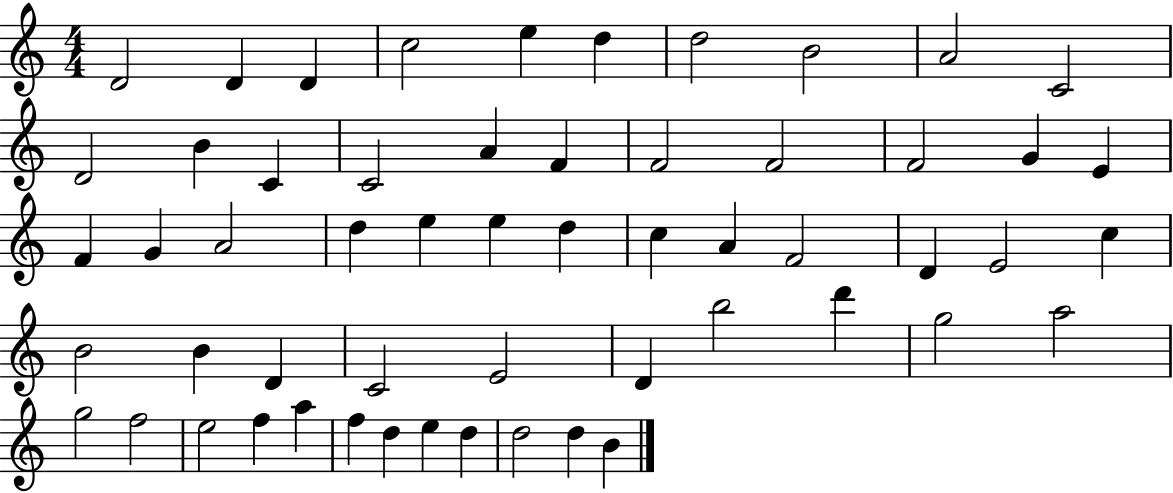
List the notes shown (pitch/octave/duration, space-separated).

D4/h D4/q D4/q C5/h E5/q D5/q D5/h B4/h A4/h C4/h D4/h B4/q C4/q C4/h A4/q F4/q F4/h F4/h F4/h G4/q E4/q F4/q G4/q A4/h D5/q E5/q E5/q D5/q C5/q A4/q F4/h D4/q E4/h C5/q B4/h B4/q D4/q C4/h E4/h D4/q B5/h D6/q G5/h A5/h G5/h F5/h E5/h F5/q A5/q F5/q D5/q E5/q D5/q D5/h D5/q B4/q